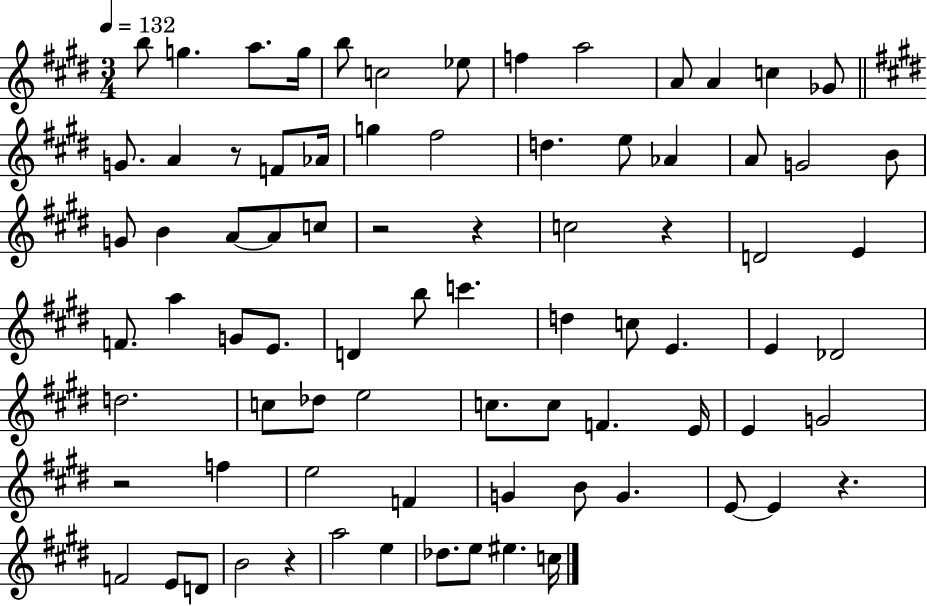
{
  \clef treble
  \numericTimeSignature
  \time 3/4
  \key e \major
  \tempo 4 = 132
  b''8 g''4. a''8. g''16 | b''8 c''2 ees''8 | f''4 a''2 | a'8 a'4 c''4 ges'8 | \break \bar "||" \break \key e \major g'8. a'4 r8 f'8 aes'16 | g''4 fis''2 | d''4. e''8 aes'4 | a'8 g'2 b'8 | \break g'8 b'4 a'8~ a'8 c''8 | r2 r4 | c''2 r4 | d'2 e'4 | \break f'8. a''4 g'8 e'8. | d'4 b''8 c'''4. | d''4 c''8 e'4. | e'4 des'2 | \break d''2. | c''8 des''8 e''2 | c''8. c''8 f'4. e'16 | e'4 g'2 | \break r2 f''4 | e''2 f'4 | g'4 b'8 g'4. | e'8~ e'4 r4. | \break f'2 e'8 d'8 | b'2 r4 | a''2 e''4 | des''8. e''8 eis''4. c''16 | \break \bar "|."
}